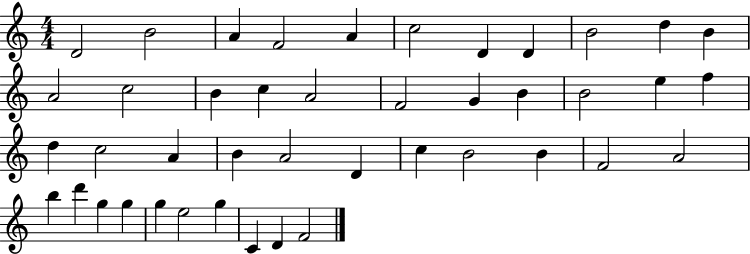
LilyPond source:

{
  \clef treble
  \numericTimeSignature
  \time 4/4
  \key c \major
  d'2 b'2 | a'4 f'2 a'4 | c''2 d'4 d'4 | b'2 d''4 b'4 | \break a'2 c''2 | b'4 c''4 a'2 | f'2 g'4 b'4 | b'2 e''4 f''4 | \break d''4 c''2 a'4 | b'4 a'2 d'4 | c''4 b'2 b'4 | f'2 a'2 | \break b''4 d'''4 g''4 g''4 | g''4 e''2 g''4 | c'4 d'4 f'2 | \bar "|."
}